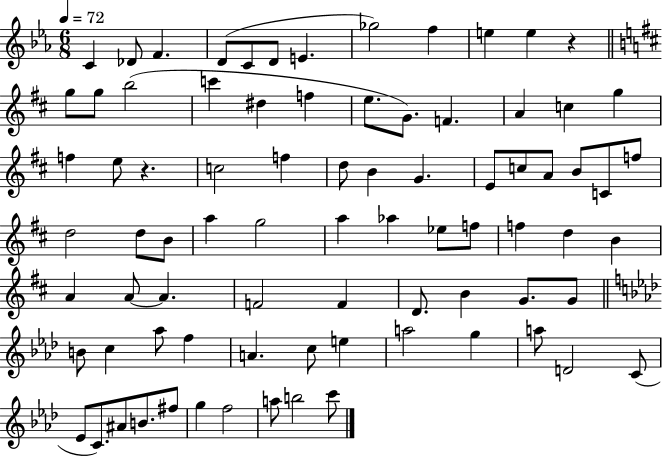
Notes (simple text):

C4/q Db4/e F4/q. D4/e C4/e D4/e E4/q. Gb5/h F5/q E5/q E5/q R/q G5/e G5/e B5/h C6/q D#5/q F5/q E5/e. G4/e. F4/q. A4/q C5/q G5/q F5/q E5/e R/q. C5/h F5/q D5/e B4/q G4/q. E4/e C5/e A4/e B4/e C4/e F5/e D5/h D5/e B4/e A5/q G5/h A5/q Ab5/q Eb5/e F5/e F5/q D5/q B4/q A4/q A4/e A4/q. F4/h F4/q D4/e. B4/q G4/e. G4/e B4/e C5/q Ab5/e F5/q A4/q. C5/e E5/q A5/h G5/q A5/e D4/h C4/e Eb4/e C4/e. A#4/e B4/e. F#5/e G5/q F5/h A5/e B5/h C6/e